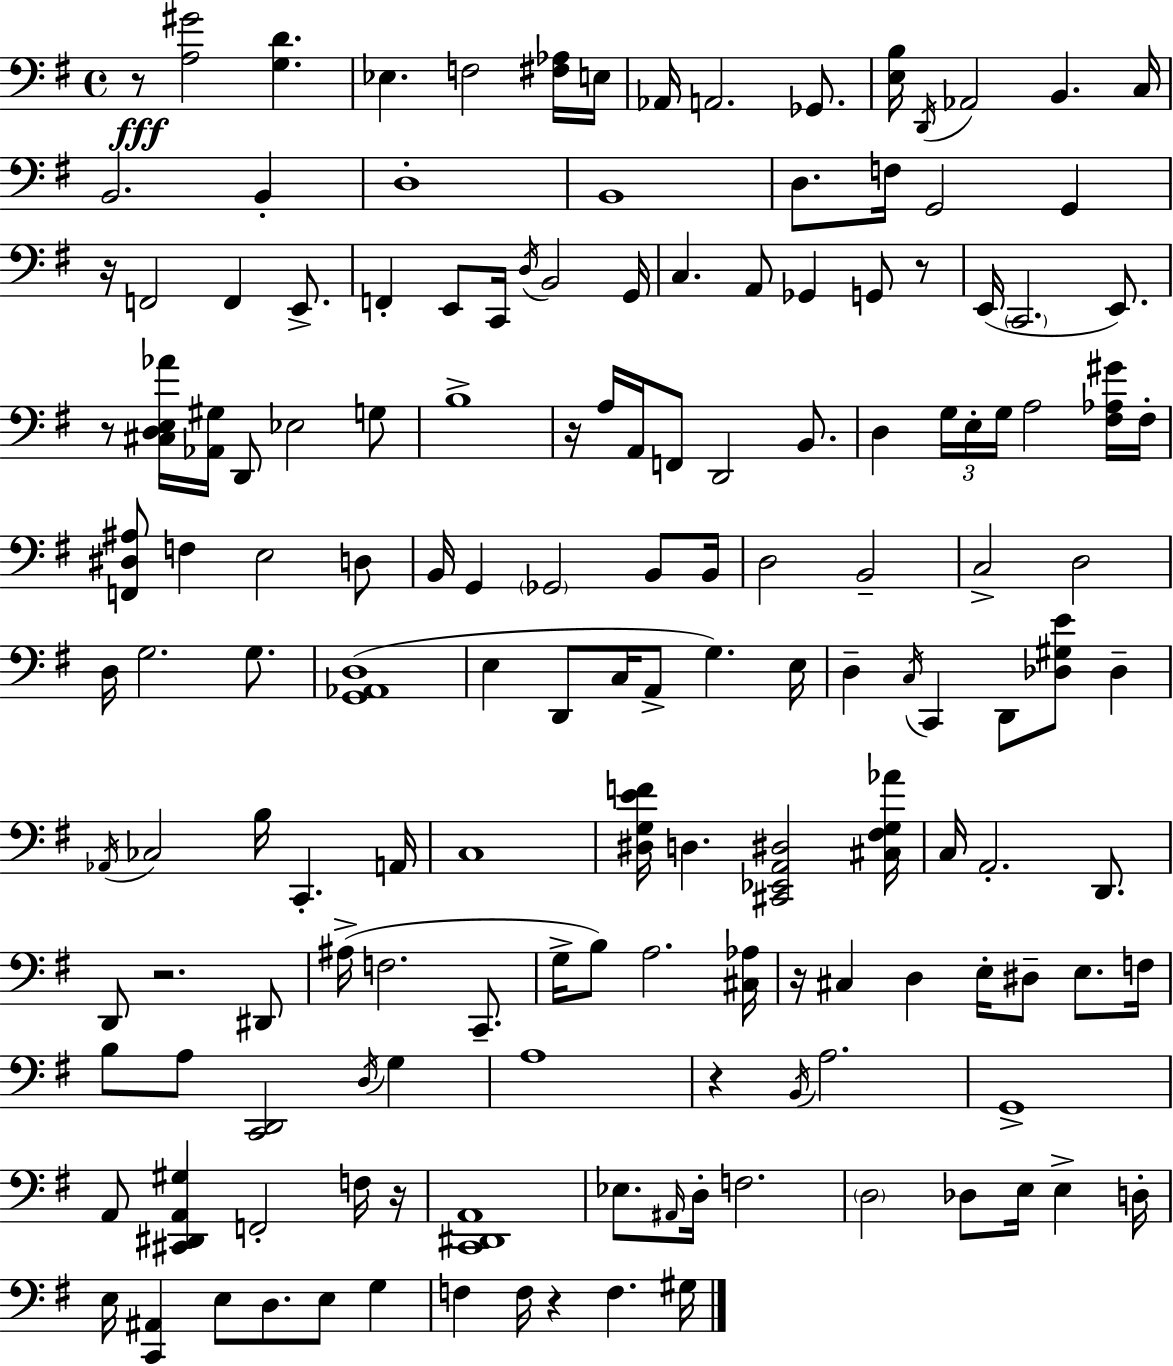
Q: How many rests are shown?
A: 10